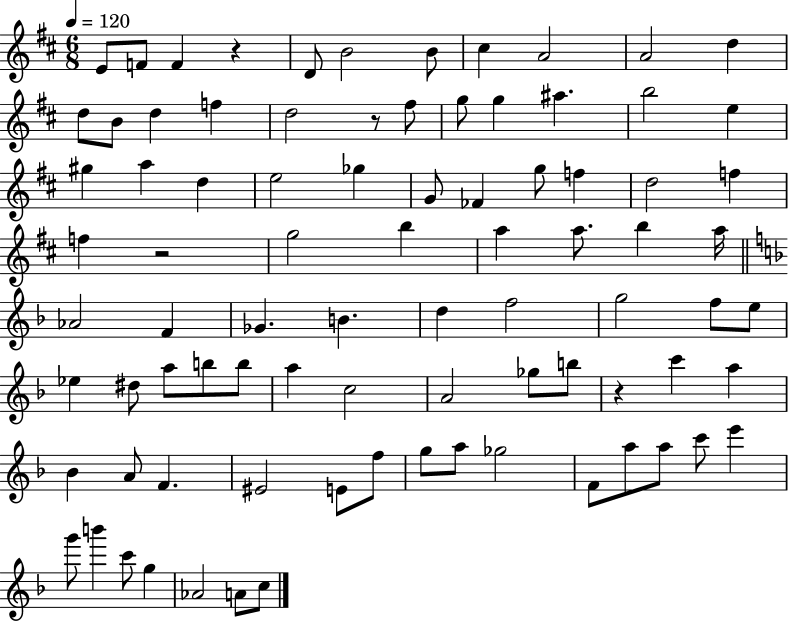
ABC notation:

X:1
T:
M:6/8
L:1/8
Q:1/4=120
K:D
E =F =F2 z2 | D B4 B | c2 A4 | A4 d2 |
d B d2 =f2 | d4 z f | g g2 ^a3 | b4 e2 |
^g2 a2 d2 | e4 _g2 | G _F2 g =f2 | d4 =f2 |
=f2 z4 | g4 b2 | a2 a3/2 b2 a/2 ||
K:F
_A4 F2 | _G3 =B3 | d2 f4 | g4 f e |
_e2 ^d a =b =b | a2 c4 | A4 _g =b | z2 c'2 a2 |
B2 A F3 | ^E4 =E f | g a _g4 | F a a c' e'2 |
g' =b'2 c' g2 | _A4 =A c |]